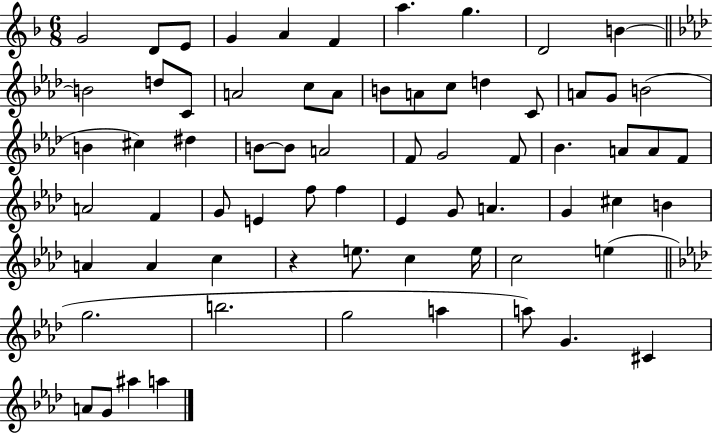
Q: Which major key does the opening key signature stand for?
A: F major